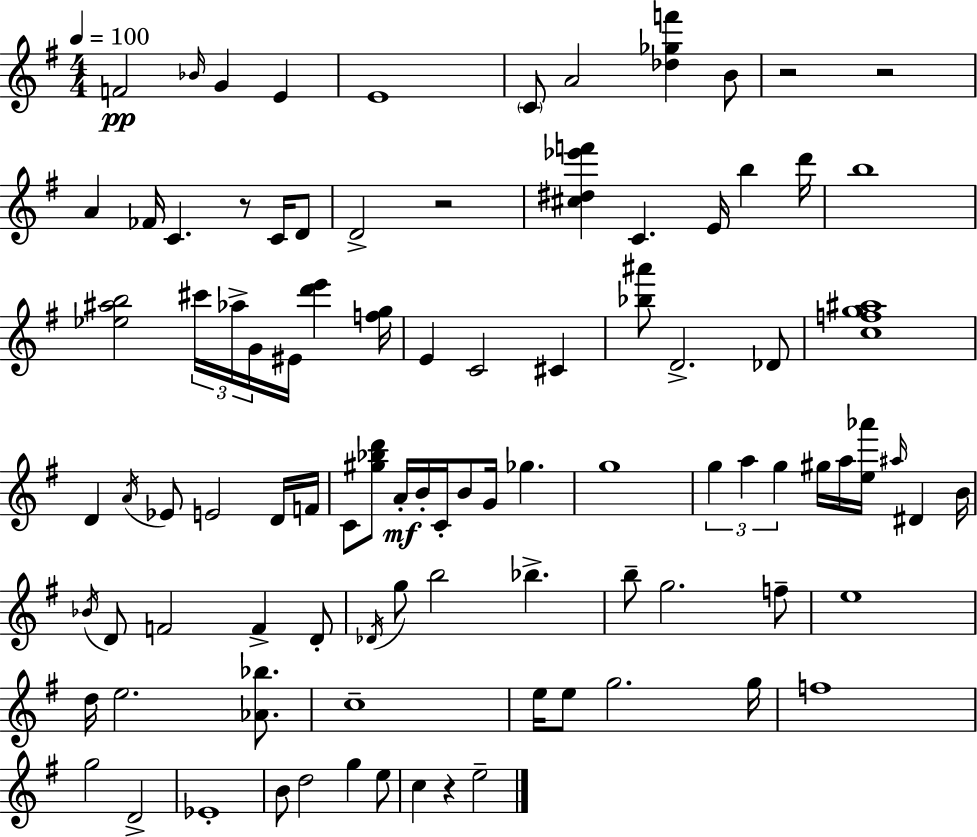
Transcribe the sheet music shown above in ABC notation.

X:1
T:
M:4/4
L:1/8
Q:1/4=100
K:G
!pp!=F4 {_B/2} G2 E2 | E8 | C A4 [_d_g=f']2 B | z4 z4 |
A2 _F/2 C3 z C/2 D | !accent!D4 z4 | [^c^d_e'=f']2 =C3 =E/2 b2 =d'/2 | b8 |
[_e^ab]4 (3^c'/2 !accent!_a/2 G/2 ^E/2 [d'=e']2 [=fg]/2 | E2 C4 ^C2 | [_b^a'] !accent!D6 _D | [c=fg^a]8 |
D2 {/A/2} _E =E4 D/2 =F/2 | C [^g_bd'] !mf!.A/2 .=B/2 .C/2 =B =G/2 _g3 | g8 | (3g2 a2 g2 ^g/2 a/2 [e_a']/2 {^a/2} ^D2 B/2 |
{/_B/2} D =F4 !accent!=F2 .D | {/_D/2} g b4 !accent!_b3 | !tenuto!b g6 !tenuto!=f | e8 |
d/2 e6 [_A_b]3/2 | !tenuto!c8 | e/2 e g6 g/2 | =f8 |
g4 !accent!D4 | ._E8 | B d4 g2 e | c2 z2 !tenuto!e4 |]